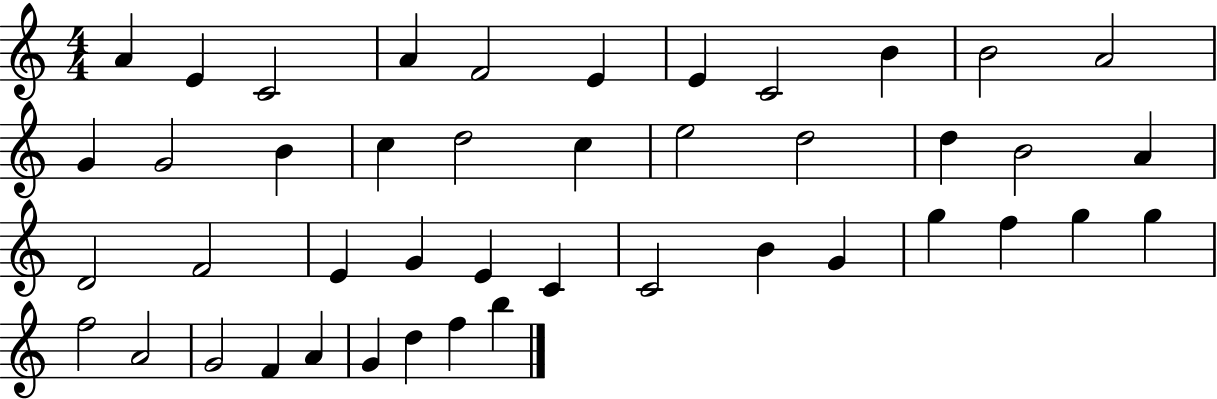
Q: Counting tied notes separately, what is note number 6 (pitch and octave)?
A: E4